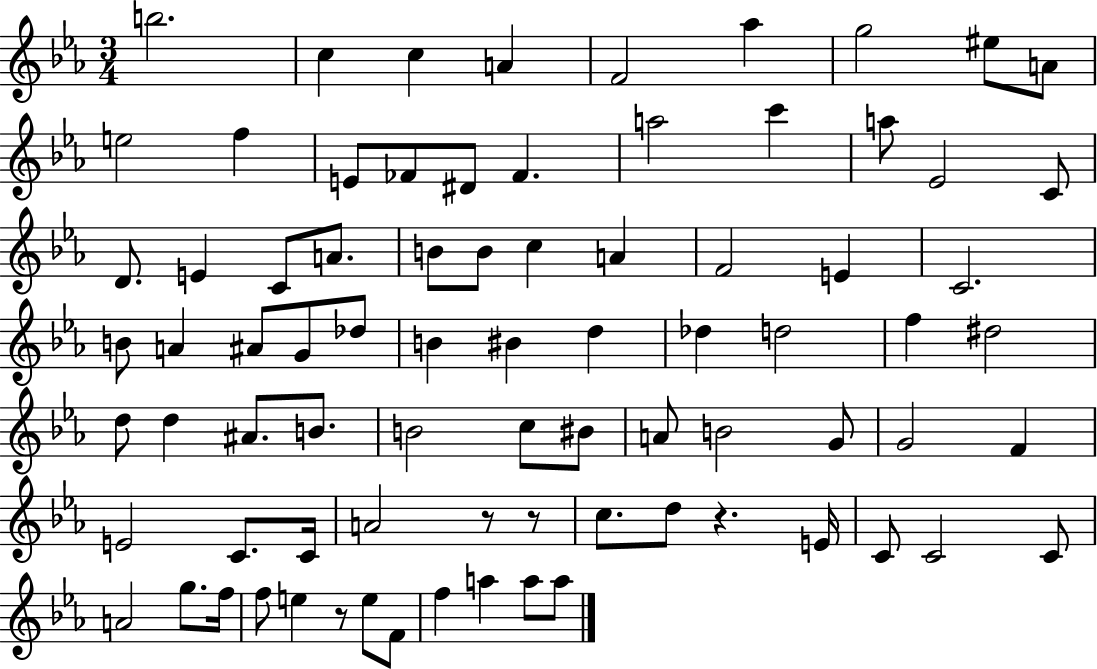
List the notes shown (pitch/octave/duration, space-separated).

B5/h. C5/q C5/q A4/q F4/h Ab5/q G5/h E#5/e A4/e E5/h F5/q E4/e Fb4/e D#4/e Fb4/q. A5/h C6/q A5/e Eb4/h C4/e D4/e. E4/q C4/e A4/e. B4/e B4/e C5/q A4/q F4/h E4/q C4/h. B4/e A4/q A#4/e G4/e Db5/e B4/q B#4/q D5/q Db5/q D5/h F5/q D#5/h D5/e D5/q A#4/e. B4/e. B4/h C5/e B#4/e A4/e B4/h G4/e G4/h F4/q E4/h C4/e. C4/s A4/h R/e R/e C5/e. D5/e R/q. E4/s C4/e C4/h C4/e A4/h G5/e. F5/s F5/e E5/q R/e E5/e F4/e F5/q A5/q A5/e A5/e